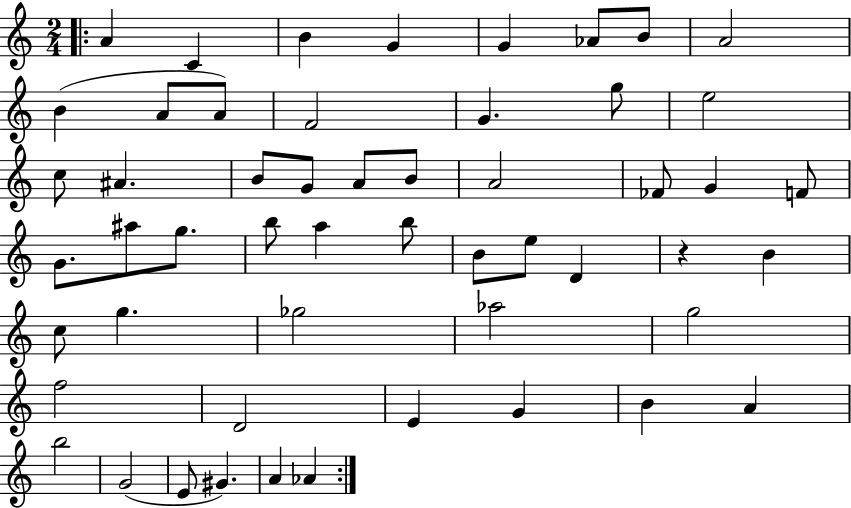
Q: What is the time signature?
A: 2/4